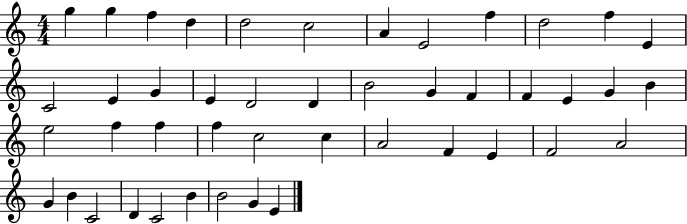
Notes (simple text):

G5/q G5/q F5/q D5/q D5/h C5/h A4/q E4/h F5/q D5/h F5/q E4/q C4/h E4/q G4/q E4/q D4/h D4/q B4/h G4/q F4/q F4/q E4/q G4/q B4/q E5/h F5/q F5/q F5/q C5/h C5/q A4/h F4/q E4/q F4/h A4/h G4/q B4/q C4/h D4/q C4/h B4/q B4/h G4/q E4/q